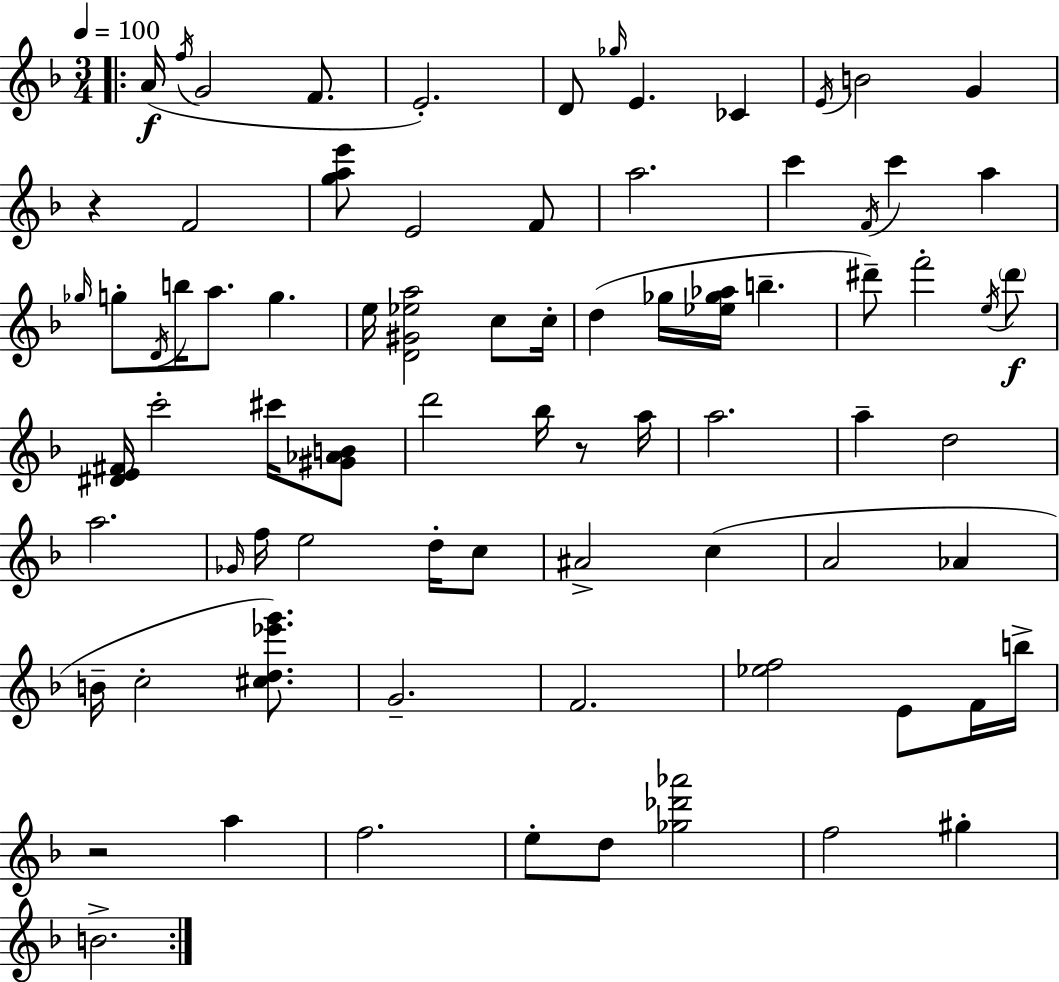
X:1
T:
M:3/4
L:1/8
Q:1/4=100
K:Dm
|: (!f!A/2 {/f/2} G4 F3/2 | .E6) | D {_g/2} E3 _C2 | {/E/2} =B4 G2 |
z2 F4 | [gae'] E4 F | a6 | c'2 {/F/2} c'2 a2 |
{_g/2} .=g {/D/2} =b/2 a3/2 =g3 | e/2 [D^G_ea]4 c .c/2 | (d2 _g/2 [_e_g_a]/2 !tenuto!=b3 | !tenuto!^d') .f'4 {/e/2} !f!^d' |
[^DE^F]/2 .c'4 ^c'/2 [^G_A=B] | d'4 b/2 z a/2 | a6 | !tenuto!a2 d4 |
a6 | {_G/2} f/2 e4 .d/2 c | !accent!^A4 (c2 | A4 _A2 |
!tenuto!=B/2 .c4 [^cd_e'g']3/2) | !tenuto!G6 | F6 | [_ef]4 =E F/2 !accent!=b/2 |
z4 a2 | f6 | .e d [_g_d'_a']4 | f4 .^g2 |
!accent!=B6 :|